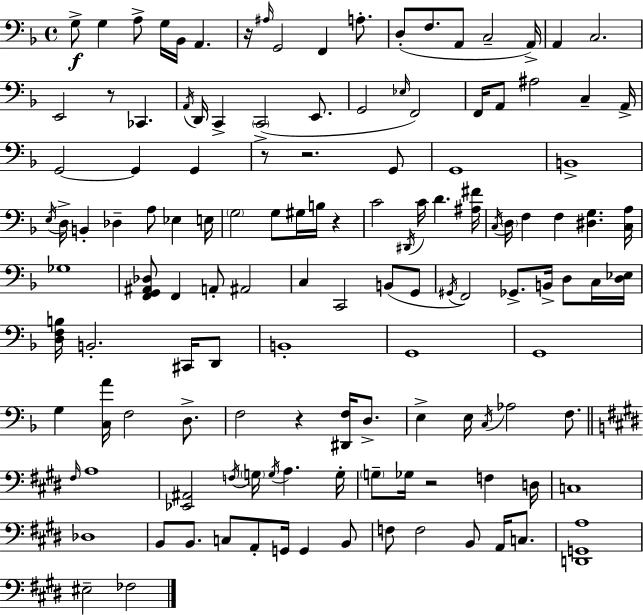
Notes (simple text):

G3/e G3/q A3/e G3/s Bb2/s A2/q. R/s {A#3/s} G2/h F2/q A3/e. D3/e F3/e. A2/e C3/h A2/s A2/q C3/h. E2/h R/e Cb2/q. {A2/s} D2/s C2/q C2/h E2/e. G2/h {Eb3/s} F2/h F2/s A2/e A#3/h C3/q A2/s G2/h G2/q G2/q R/e R/h. G2/e G2/w B2/w {E3/s} D3/s B2/q Db3/q A3/e Eb3/q E3/s G3/h G3/e G#3/s B3/s R/q C4/h {D#2/s} C4/s D4/q. [A#3,F#4]/s {C3/s} D3/s F3/q F3/q [D#3,G3]/q. [C3,A3]/s Gb3/w [F2,G2,A#2,Db3]/e F2/q A2/e A#2/h C3/q C2/h B2/e G2/e {G#2/s} F2/h Gb2/e. B2/s D3/e C3/s [D3,Eb3]/s [D3,F3,B3]/s B2/h. C#2/s D2/e B2/w G2/w G2/w G3/q [C3,A4]/s F3/h D3/e. F3/h R/q [D#2,F3]/s D3/e. E3/q E3/s {C3/s} Ab3/h F3/e. {F#3/s} A3/w [Eb2,A#2]/h {F3/s} G3/s {G3/s} A3/q. G3/s G3/e Gb3/s R/h F3/q D3/s C3/w Db3/w B2/e B2/e. C3/e A2/e G2/s G2/q B2/e F3/e F3/h B2/e A2/s C3/e. [D2,G2,A3]/w E#3/h Fb3/h